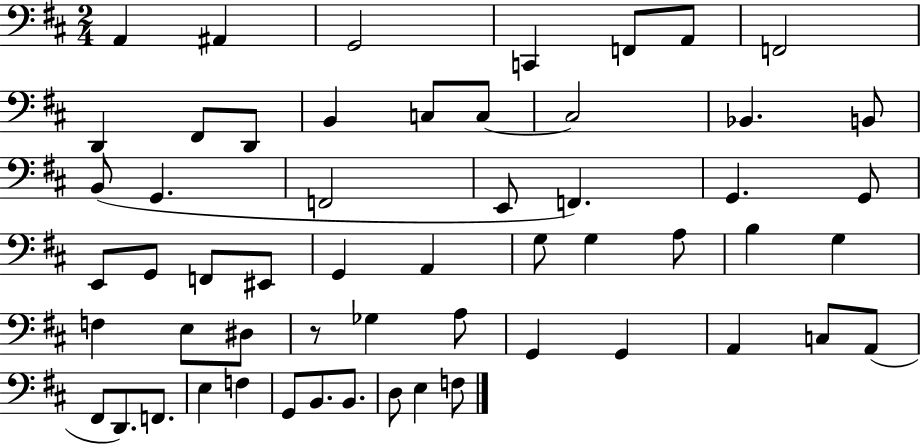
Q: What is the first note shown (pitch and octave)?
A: A2